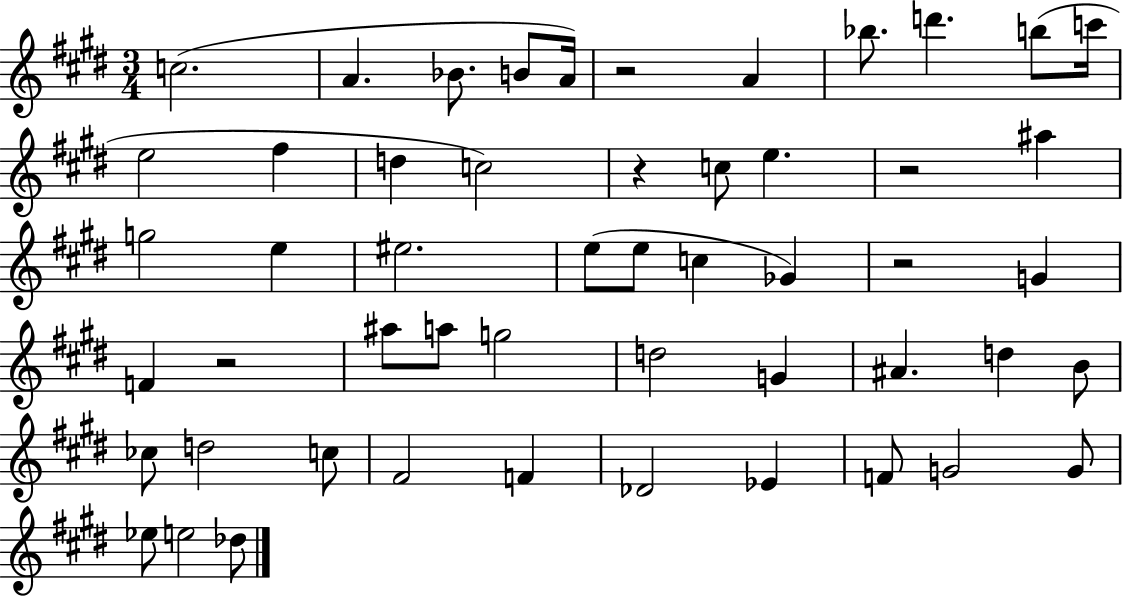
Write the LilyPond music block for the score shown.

{
  \clef treble
  \numericTimeSignature
  \time 3/4
  \key e \major
  c''2.( | a'4. bes'8. b'8 a'16) | r2 a'4 | bes''8. d'''4. b''8( c'''16 | \break e''2 fis''4 | d''4 c''2) | r4 c''8 e''4. | r2 ais''4 | \break g''2 e''4 | eis''2. | e''8( e''8 c''4 ges'4) | r2 g'4 | \break f'4 r2 | ais''8 a''8 g''2 | d''2 g'4 | ais'4. d''4 b'8 | \break ces''8 d''2 c''8 | fis'2 f'4 | des'2 ees'4 | f'8 g'2 g'8 | \break ees''8 e''2 des''8 | \bar "|."
}